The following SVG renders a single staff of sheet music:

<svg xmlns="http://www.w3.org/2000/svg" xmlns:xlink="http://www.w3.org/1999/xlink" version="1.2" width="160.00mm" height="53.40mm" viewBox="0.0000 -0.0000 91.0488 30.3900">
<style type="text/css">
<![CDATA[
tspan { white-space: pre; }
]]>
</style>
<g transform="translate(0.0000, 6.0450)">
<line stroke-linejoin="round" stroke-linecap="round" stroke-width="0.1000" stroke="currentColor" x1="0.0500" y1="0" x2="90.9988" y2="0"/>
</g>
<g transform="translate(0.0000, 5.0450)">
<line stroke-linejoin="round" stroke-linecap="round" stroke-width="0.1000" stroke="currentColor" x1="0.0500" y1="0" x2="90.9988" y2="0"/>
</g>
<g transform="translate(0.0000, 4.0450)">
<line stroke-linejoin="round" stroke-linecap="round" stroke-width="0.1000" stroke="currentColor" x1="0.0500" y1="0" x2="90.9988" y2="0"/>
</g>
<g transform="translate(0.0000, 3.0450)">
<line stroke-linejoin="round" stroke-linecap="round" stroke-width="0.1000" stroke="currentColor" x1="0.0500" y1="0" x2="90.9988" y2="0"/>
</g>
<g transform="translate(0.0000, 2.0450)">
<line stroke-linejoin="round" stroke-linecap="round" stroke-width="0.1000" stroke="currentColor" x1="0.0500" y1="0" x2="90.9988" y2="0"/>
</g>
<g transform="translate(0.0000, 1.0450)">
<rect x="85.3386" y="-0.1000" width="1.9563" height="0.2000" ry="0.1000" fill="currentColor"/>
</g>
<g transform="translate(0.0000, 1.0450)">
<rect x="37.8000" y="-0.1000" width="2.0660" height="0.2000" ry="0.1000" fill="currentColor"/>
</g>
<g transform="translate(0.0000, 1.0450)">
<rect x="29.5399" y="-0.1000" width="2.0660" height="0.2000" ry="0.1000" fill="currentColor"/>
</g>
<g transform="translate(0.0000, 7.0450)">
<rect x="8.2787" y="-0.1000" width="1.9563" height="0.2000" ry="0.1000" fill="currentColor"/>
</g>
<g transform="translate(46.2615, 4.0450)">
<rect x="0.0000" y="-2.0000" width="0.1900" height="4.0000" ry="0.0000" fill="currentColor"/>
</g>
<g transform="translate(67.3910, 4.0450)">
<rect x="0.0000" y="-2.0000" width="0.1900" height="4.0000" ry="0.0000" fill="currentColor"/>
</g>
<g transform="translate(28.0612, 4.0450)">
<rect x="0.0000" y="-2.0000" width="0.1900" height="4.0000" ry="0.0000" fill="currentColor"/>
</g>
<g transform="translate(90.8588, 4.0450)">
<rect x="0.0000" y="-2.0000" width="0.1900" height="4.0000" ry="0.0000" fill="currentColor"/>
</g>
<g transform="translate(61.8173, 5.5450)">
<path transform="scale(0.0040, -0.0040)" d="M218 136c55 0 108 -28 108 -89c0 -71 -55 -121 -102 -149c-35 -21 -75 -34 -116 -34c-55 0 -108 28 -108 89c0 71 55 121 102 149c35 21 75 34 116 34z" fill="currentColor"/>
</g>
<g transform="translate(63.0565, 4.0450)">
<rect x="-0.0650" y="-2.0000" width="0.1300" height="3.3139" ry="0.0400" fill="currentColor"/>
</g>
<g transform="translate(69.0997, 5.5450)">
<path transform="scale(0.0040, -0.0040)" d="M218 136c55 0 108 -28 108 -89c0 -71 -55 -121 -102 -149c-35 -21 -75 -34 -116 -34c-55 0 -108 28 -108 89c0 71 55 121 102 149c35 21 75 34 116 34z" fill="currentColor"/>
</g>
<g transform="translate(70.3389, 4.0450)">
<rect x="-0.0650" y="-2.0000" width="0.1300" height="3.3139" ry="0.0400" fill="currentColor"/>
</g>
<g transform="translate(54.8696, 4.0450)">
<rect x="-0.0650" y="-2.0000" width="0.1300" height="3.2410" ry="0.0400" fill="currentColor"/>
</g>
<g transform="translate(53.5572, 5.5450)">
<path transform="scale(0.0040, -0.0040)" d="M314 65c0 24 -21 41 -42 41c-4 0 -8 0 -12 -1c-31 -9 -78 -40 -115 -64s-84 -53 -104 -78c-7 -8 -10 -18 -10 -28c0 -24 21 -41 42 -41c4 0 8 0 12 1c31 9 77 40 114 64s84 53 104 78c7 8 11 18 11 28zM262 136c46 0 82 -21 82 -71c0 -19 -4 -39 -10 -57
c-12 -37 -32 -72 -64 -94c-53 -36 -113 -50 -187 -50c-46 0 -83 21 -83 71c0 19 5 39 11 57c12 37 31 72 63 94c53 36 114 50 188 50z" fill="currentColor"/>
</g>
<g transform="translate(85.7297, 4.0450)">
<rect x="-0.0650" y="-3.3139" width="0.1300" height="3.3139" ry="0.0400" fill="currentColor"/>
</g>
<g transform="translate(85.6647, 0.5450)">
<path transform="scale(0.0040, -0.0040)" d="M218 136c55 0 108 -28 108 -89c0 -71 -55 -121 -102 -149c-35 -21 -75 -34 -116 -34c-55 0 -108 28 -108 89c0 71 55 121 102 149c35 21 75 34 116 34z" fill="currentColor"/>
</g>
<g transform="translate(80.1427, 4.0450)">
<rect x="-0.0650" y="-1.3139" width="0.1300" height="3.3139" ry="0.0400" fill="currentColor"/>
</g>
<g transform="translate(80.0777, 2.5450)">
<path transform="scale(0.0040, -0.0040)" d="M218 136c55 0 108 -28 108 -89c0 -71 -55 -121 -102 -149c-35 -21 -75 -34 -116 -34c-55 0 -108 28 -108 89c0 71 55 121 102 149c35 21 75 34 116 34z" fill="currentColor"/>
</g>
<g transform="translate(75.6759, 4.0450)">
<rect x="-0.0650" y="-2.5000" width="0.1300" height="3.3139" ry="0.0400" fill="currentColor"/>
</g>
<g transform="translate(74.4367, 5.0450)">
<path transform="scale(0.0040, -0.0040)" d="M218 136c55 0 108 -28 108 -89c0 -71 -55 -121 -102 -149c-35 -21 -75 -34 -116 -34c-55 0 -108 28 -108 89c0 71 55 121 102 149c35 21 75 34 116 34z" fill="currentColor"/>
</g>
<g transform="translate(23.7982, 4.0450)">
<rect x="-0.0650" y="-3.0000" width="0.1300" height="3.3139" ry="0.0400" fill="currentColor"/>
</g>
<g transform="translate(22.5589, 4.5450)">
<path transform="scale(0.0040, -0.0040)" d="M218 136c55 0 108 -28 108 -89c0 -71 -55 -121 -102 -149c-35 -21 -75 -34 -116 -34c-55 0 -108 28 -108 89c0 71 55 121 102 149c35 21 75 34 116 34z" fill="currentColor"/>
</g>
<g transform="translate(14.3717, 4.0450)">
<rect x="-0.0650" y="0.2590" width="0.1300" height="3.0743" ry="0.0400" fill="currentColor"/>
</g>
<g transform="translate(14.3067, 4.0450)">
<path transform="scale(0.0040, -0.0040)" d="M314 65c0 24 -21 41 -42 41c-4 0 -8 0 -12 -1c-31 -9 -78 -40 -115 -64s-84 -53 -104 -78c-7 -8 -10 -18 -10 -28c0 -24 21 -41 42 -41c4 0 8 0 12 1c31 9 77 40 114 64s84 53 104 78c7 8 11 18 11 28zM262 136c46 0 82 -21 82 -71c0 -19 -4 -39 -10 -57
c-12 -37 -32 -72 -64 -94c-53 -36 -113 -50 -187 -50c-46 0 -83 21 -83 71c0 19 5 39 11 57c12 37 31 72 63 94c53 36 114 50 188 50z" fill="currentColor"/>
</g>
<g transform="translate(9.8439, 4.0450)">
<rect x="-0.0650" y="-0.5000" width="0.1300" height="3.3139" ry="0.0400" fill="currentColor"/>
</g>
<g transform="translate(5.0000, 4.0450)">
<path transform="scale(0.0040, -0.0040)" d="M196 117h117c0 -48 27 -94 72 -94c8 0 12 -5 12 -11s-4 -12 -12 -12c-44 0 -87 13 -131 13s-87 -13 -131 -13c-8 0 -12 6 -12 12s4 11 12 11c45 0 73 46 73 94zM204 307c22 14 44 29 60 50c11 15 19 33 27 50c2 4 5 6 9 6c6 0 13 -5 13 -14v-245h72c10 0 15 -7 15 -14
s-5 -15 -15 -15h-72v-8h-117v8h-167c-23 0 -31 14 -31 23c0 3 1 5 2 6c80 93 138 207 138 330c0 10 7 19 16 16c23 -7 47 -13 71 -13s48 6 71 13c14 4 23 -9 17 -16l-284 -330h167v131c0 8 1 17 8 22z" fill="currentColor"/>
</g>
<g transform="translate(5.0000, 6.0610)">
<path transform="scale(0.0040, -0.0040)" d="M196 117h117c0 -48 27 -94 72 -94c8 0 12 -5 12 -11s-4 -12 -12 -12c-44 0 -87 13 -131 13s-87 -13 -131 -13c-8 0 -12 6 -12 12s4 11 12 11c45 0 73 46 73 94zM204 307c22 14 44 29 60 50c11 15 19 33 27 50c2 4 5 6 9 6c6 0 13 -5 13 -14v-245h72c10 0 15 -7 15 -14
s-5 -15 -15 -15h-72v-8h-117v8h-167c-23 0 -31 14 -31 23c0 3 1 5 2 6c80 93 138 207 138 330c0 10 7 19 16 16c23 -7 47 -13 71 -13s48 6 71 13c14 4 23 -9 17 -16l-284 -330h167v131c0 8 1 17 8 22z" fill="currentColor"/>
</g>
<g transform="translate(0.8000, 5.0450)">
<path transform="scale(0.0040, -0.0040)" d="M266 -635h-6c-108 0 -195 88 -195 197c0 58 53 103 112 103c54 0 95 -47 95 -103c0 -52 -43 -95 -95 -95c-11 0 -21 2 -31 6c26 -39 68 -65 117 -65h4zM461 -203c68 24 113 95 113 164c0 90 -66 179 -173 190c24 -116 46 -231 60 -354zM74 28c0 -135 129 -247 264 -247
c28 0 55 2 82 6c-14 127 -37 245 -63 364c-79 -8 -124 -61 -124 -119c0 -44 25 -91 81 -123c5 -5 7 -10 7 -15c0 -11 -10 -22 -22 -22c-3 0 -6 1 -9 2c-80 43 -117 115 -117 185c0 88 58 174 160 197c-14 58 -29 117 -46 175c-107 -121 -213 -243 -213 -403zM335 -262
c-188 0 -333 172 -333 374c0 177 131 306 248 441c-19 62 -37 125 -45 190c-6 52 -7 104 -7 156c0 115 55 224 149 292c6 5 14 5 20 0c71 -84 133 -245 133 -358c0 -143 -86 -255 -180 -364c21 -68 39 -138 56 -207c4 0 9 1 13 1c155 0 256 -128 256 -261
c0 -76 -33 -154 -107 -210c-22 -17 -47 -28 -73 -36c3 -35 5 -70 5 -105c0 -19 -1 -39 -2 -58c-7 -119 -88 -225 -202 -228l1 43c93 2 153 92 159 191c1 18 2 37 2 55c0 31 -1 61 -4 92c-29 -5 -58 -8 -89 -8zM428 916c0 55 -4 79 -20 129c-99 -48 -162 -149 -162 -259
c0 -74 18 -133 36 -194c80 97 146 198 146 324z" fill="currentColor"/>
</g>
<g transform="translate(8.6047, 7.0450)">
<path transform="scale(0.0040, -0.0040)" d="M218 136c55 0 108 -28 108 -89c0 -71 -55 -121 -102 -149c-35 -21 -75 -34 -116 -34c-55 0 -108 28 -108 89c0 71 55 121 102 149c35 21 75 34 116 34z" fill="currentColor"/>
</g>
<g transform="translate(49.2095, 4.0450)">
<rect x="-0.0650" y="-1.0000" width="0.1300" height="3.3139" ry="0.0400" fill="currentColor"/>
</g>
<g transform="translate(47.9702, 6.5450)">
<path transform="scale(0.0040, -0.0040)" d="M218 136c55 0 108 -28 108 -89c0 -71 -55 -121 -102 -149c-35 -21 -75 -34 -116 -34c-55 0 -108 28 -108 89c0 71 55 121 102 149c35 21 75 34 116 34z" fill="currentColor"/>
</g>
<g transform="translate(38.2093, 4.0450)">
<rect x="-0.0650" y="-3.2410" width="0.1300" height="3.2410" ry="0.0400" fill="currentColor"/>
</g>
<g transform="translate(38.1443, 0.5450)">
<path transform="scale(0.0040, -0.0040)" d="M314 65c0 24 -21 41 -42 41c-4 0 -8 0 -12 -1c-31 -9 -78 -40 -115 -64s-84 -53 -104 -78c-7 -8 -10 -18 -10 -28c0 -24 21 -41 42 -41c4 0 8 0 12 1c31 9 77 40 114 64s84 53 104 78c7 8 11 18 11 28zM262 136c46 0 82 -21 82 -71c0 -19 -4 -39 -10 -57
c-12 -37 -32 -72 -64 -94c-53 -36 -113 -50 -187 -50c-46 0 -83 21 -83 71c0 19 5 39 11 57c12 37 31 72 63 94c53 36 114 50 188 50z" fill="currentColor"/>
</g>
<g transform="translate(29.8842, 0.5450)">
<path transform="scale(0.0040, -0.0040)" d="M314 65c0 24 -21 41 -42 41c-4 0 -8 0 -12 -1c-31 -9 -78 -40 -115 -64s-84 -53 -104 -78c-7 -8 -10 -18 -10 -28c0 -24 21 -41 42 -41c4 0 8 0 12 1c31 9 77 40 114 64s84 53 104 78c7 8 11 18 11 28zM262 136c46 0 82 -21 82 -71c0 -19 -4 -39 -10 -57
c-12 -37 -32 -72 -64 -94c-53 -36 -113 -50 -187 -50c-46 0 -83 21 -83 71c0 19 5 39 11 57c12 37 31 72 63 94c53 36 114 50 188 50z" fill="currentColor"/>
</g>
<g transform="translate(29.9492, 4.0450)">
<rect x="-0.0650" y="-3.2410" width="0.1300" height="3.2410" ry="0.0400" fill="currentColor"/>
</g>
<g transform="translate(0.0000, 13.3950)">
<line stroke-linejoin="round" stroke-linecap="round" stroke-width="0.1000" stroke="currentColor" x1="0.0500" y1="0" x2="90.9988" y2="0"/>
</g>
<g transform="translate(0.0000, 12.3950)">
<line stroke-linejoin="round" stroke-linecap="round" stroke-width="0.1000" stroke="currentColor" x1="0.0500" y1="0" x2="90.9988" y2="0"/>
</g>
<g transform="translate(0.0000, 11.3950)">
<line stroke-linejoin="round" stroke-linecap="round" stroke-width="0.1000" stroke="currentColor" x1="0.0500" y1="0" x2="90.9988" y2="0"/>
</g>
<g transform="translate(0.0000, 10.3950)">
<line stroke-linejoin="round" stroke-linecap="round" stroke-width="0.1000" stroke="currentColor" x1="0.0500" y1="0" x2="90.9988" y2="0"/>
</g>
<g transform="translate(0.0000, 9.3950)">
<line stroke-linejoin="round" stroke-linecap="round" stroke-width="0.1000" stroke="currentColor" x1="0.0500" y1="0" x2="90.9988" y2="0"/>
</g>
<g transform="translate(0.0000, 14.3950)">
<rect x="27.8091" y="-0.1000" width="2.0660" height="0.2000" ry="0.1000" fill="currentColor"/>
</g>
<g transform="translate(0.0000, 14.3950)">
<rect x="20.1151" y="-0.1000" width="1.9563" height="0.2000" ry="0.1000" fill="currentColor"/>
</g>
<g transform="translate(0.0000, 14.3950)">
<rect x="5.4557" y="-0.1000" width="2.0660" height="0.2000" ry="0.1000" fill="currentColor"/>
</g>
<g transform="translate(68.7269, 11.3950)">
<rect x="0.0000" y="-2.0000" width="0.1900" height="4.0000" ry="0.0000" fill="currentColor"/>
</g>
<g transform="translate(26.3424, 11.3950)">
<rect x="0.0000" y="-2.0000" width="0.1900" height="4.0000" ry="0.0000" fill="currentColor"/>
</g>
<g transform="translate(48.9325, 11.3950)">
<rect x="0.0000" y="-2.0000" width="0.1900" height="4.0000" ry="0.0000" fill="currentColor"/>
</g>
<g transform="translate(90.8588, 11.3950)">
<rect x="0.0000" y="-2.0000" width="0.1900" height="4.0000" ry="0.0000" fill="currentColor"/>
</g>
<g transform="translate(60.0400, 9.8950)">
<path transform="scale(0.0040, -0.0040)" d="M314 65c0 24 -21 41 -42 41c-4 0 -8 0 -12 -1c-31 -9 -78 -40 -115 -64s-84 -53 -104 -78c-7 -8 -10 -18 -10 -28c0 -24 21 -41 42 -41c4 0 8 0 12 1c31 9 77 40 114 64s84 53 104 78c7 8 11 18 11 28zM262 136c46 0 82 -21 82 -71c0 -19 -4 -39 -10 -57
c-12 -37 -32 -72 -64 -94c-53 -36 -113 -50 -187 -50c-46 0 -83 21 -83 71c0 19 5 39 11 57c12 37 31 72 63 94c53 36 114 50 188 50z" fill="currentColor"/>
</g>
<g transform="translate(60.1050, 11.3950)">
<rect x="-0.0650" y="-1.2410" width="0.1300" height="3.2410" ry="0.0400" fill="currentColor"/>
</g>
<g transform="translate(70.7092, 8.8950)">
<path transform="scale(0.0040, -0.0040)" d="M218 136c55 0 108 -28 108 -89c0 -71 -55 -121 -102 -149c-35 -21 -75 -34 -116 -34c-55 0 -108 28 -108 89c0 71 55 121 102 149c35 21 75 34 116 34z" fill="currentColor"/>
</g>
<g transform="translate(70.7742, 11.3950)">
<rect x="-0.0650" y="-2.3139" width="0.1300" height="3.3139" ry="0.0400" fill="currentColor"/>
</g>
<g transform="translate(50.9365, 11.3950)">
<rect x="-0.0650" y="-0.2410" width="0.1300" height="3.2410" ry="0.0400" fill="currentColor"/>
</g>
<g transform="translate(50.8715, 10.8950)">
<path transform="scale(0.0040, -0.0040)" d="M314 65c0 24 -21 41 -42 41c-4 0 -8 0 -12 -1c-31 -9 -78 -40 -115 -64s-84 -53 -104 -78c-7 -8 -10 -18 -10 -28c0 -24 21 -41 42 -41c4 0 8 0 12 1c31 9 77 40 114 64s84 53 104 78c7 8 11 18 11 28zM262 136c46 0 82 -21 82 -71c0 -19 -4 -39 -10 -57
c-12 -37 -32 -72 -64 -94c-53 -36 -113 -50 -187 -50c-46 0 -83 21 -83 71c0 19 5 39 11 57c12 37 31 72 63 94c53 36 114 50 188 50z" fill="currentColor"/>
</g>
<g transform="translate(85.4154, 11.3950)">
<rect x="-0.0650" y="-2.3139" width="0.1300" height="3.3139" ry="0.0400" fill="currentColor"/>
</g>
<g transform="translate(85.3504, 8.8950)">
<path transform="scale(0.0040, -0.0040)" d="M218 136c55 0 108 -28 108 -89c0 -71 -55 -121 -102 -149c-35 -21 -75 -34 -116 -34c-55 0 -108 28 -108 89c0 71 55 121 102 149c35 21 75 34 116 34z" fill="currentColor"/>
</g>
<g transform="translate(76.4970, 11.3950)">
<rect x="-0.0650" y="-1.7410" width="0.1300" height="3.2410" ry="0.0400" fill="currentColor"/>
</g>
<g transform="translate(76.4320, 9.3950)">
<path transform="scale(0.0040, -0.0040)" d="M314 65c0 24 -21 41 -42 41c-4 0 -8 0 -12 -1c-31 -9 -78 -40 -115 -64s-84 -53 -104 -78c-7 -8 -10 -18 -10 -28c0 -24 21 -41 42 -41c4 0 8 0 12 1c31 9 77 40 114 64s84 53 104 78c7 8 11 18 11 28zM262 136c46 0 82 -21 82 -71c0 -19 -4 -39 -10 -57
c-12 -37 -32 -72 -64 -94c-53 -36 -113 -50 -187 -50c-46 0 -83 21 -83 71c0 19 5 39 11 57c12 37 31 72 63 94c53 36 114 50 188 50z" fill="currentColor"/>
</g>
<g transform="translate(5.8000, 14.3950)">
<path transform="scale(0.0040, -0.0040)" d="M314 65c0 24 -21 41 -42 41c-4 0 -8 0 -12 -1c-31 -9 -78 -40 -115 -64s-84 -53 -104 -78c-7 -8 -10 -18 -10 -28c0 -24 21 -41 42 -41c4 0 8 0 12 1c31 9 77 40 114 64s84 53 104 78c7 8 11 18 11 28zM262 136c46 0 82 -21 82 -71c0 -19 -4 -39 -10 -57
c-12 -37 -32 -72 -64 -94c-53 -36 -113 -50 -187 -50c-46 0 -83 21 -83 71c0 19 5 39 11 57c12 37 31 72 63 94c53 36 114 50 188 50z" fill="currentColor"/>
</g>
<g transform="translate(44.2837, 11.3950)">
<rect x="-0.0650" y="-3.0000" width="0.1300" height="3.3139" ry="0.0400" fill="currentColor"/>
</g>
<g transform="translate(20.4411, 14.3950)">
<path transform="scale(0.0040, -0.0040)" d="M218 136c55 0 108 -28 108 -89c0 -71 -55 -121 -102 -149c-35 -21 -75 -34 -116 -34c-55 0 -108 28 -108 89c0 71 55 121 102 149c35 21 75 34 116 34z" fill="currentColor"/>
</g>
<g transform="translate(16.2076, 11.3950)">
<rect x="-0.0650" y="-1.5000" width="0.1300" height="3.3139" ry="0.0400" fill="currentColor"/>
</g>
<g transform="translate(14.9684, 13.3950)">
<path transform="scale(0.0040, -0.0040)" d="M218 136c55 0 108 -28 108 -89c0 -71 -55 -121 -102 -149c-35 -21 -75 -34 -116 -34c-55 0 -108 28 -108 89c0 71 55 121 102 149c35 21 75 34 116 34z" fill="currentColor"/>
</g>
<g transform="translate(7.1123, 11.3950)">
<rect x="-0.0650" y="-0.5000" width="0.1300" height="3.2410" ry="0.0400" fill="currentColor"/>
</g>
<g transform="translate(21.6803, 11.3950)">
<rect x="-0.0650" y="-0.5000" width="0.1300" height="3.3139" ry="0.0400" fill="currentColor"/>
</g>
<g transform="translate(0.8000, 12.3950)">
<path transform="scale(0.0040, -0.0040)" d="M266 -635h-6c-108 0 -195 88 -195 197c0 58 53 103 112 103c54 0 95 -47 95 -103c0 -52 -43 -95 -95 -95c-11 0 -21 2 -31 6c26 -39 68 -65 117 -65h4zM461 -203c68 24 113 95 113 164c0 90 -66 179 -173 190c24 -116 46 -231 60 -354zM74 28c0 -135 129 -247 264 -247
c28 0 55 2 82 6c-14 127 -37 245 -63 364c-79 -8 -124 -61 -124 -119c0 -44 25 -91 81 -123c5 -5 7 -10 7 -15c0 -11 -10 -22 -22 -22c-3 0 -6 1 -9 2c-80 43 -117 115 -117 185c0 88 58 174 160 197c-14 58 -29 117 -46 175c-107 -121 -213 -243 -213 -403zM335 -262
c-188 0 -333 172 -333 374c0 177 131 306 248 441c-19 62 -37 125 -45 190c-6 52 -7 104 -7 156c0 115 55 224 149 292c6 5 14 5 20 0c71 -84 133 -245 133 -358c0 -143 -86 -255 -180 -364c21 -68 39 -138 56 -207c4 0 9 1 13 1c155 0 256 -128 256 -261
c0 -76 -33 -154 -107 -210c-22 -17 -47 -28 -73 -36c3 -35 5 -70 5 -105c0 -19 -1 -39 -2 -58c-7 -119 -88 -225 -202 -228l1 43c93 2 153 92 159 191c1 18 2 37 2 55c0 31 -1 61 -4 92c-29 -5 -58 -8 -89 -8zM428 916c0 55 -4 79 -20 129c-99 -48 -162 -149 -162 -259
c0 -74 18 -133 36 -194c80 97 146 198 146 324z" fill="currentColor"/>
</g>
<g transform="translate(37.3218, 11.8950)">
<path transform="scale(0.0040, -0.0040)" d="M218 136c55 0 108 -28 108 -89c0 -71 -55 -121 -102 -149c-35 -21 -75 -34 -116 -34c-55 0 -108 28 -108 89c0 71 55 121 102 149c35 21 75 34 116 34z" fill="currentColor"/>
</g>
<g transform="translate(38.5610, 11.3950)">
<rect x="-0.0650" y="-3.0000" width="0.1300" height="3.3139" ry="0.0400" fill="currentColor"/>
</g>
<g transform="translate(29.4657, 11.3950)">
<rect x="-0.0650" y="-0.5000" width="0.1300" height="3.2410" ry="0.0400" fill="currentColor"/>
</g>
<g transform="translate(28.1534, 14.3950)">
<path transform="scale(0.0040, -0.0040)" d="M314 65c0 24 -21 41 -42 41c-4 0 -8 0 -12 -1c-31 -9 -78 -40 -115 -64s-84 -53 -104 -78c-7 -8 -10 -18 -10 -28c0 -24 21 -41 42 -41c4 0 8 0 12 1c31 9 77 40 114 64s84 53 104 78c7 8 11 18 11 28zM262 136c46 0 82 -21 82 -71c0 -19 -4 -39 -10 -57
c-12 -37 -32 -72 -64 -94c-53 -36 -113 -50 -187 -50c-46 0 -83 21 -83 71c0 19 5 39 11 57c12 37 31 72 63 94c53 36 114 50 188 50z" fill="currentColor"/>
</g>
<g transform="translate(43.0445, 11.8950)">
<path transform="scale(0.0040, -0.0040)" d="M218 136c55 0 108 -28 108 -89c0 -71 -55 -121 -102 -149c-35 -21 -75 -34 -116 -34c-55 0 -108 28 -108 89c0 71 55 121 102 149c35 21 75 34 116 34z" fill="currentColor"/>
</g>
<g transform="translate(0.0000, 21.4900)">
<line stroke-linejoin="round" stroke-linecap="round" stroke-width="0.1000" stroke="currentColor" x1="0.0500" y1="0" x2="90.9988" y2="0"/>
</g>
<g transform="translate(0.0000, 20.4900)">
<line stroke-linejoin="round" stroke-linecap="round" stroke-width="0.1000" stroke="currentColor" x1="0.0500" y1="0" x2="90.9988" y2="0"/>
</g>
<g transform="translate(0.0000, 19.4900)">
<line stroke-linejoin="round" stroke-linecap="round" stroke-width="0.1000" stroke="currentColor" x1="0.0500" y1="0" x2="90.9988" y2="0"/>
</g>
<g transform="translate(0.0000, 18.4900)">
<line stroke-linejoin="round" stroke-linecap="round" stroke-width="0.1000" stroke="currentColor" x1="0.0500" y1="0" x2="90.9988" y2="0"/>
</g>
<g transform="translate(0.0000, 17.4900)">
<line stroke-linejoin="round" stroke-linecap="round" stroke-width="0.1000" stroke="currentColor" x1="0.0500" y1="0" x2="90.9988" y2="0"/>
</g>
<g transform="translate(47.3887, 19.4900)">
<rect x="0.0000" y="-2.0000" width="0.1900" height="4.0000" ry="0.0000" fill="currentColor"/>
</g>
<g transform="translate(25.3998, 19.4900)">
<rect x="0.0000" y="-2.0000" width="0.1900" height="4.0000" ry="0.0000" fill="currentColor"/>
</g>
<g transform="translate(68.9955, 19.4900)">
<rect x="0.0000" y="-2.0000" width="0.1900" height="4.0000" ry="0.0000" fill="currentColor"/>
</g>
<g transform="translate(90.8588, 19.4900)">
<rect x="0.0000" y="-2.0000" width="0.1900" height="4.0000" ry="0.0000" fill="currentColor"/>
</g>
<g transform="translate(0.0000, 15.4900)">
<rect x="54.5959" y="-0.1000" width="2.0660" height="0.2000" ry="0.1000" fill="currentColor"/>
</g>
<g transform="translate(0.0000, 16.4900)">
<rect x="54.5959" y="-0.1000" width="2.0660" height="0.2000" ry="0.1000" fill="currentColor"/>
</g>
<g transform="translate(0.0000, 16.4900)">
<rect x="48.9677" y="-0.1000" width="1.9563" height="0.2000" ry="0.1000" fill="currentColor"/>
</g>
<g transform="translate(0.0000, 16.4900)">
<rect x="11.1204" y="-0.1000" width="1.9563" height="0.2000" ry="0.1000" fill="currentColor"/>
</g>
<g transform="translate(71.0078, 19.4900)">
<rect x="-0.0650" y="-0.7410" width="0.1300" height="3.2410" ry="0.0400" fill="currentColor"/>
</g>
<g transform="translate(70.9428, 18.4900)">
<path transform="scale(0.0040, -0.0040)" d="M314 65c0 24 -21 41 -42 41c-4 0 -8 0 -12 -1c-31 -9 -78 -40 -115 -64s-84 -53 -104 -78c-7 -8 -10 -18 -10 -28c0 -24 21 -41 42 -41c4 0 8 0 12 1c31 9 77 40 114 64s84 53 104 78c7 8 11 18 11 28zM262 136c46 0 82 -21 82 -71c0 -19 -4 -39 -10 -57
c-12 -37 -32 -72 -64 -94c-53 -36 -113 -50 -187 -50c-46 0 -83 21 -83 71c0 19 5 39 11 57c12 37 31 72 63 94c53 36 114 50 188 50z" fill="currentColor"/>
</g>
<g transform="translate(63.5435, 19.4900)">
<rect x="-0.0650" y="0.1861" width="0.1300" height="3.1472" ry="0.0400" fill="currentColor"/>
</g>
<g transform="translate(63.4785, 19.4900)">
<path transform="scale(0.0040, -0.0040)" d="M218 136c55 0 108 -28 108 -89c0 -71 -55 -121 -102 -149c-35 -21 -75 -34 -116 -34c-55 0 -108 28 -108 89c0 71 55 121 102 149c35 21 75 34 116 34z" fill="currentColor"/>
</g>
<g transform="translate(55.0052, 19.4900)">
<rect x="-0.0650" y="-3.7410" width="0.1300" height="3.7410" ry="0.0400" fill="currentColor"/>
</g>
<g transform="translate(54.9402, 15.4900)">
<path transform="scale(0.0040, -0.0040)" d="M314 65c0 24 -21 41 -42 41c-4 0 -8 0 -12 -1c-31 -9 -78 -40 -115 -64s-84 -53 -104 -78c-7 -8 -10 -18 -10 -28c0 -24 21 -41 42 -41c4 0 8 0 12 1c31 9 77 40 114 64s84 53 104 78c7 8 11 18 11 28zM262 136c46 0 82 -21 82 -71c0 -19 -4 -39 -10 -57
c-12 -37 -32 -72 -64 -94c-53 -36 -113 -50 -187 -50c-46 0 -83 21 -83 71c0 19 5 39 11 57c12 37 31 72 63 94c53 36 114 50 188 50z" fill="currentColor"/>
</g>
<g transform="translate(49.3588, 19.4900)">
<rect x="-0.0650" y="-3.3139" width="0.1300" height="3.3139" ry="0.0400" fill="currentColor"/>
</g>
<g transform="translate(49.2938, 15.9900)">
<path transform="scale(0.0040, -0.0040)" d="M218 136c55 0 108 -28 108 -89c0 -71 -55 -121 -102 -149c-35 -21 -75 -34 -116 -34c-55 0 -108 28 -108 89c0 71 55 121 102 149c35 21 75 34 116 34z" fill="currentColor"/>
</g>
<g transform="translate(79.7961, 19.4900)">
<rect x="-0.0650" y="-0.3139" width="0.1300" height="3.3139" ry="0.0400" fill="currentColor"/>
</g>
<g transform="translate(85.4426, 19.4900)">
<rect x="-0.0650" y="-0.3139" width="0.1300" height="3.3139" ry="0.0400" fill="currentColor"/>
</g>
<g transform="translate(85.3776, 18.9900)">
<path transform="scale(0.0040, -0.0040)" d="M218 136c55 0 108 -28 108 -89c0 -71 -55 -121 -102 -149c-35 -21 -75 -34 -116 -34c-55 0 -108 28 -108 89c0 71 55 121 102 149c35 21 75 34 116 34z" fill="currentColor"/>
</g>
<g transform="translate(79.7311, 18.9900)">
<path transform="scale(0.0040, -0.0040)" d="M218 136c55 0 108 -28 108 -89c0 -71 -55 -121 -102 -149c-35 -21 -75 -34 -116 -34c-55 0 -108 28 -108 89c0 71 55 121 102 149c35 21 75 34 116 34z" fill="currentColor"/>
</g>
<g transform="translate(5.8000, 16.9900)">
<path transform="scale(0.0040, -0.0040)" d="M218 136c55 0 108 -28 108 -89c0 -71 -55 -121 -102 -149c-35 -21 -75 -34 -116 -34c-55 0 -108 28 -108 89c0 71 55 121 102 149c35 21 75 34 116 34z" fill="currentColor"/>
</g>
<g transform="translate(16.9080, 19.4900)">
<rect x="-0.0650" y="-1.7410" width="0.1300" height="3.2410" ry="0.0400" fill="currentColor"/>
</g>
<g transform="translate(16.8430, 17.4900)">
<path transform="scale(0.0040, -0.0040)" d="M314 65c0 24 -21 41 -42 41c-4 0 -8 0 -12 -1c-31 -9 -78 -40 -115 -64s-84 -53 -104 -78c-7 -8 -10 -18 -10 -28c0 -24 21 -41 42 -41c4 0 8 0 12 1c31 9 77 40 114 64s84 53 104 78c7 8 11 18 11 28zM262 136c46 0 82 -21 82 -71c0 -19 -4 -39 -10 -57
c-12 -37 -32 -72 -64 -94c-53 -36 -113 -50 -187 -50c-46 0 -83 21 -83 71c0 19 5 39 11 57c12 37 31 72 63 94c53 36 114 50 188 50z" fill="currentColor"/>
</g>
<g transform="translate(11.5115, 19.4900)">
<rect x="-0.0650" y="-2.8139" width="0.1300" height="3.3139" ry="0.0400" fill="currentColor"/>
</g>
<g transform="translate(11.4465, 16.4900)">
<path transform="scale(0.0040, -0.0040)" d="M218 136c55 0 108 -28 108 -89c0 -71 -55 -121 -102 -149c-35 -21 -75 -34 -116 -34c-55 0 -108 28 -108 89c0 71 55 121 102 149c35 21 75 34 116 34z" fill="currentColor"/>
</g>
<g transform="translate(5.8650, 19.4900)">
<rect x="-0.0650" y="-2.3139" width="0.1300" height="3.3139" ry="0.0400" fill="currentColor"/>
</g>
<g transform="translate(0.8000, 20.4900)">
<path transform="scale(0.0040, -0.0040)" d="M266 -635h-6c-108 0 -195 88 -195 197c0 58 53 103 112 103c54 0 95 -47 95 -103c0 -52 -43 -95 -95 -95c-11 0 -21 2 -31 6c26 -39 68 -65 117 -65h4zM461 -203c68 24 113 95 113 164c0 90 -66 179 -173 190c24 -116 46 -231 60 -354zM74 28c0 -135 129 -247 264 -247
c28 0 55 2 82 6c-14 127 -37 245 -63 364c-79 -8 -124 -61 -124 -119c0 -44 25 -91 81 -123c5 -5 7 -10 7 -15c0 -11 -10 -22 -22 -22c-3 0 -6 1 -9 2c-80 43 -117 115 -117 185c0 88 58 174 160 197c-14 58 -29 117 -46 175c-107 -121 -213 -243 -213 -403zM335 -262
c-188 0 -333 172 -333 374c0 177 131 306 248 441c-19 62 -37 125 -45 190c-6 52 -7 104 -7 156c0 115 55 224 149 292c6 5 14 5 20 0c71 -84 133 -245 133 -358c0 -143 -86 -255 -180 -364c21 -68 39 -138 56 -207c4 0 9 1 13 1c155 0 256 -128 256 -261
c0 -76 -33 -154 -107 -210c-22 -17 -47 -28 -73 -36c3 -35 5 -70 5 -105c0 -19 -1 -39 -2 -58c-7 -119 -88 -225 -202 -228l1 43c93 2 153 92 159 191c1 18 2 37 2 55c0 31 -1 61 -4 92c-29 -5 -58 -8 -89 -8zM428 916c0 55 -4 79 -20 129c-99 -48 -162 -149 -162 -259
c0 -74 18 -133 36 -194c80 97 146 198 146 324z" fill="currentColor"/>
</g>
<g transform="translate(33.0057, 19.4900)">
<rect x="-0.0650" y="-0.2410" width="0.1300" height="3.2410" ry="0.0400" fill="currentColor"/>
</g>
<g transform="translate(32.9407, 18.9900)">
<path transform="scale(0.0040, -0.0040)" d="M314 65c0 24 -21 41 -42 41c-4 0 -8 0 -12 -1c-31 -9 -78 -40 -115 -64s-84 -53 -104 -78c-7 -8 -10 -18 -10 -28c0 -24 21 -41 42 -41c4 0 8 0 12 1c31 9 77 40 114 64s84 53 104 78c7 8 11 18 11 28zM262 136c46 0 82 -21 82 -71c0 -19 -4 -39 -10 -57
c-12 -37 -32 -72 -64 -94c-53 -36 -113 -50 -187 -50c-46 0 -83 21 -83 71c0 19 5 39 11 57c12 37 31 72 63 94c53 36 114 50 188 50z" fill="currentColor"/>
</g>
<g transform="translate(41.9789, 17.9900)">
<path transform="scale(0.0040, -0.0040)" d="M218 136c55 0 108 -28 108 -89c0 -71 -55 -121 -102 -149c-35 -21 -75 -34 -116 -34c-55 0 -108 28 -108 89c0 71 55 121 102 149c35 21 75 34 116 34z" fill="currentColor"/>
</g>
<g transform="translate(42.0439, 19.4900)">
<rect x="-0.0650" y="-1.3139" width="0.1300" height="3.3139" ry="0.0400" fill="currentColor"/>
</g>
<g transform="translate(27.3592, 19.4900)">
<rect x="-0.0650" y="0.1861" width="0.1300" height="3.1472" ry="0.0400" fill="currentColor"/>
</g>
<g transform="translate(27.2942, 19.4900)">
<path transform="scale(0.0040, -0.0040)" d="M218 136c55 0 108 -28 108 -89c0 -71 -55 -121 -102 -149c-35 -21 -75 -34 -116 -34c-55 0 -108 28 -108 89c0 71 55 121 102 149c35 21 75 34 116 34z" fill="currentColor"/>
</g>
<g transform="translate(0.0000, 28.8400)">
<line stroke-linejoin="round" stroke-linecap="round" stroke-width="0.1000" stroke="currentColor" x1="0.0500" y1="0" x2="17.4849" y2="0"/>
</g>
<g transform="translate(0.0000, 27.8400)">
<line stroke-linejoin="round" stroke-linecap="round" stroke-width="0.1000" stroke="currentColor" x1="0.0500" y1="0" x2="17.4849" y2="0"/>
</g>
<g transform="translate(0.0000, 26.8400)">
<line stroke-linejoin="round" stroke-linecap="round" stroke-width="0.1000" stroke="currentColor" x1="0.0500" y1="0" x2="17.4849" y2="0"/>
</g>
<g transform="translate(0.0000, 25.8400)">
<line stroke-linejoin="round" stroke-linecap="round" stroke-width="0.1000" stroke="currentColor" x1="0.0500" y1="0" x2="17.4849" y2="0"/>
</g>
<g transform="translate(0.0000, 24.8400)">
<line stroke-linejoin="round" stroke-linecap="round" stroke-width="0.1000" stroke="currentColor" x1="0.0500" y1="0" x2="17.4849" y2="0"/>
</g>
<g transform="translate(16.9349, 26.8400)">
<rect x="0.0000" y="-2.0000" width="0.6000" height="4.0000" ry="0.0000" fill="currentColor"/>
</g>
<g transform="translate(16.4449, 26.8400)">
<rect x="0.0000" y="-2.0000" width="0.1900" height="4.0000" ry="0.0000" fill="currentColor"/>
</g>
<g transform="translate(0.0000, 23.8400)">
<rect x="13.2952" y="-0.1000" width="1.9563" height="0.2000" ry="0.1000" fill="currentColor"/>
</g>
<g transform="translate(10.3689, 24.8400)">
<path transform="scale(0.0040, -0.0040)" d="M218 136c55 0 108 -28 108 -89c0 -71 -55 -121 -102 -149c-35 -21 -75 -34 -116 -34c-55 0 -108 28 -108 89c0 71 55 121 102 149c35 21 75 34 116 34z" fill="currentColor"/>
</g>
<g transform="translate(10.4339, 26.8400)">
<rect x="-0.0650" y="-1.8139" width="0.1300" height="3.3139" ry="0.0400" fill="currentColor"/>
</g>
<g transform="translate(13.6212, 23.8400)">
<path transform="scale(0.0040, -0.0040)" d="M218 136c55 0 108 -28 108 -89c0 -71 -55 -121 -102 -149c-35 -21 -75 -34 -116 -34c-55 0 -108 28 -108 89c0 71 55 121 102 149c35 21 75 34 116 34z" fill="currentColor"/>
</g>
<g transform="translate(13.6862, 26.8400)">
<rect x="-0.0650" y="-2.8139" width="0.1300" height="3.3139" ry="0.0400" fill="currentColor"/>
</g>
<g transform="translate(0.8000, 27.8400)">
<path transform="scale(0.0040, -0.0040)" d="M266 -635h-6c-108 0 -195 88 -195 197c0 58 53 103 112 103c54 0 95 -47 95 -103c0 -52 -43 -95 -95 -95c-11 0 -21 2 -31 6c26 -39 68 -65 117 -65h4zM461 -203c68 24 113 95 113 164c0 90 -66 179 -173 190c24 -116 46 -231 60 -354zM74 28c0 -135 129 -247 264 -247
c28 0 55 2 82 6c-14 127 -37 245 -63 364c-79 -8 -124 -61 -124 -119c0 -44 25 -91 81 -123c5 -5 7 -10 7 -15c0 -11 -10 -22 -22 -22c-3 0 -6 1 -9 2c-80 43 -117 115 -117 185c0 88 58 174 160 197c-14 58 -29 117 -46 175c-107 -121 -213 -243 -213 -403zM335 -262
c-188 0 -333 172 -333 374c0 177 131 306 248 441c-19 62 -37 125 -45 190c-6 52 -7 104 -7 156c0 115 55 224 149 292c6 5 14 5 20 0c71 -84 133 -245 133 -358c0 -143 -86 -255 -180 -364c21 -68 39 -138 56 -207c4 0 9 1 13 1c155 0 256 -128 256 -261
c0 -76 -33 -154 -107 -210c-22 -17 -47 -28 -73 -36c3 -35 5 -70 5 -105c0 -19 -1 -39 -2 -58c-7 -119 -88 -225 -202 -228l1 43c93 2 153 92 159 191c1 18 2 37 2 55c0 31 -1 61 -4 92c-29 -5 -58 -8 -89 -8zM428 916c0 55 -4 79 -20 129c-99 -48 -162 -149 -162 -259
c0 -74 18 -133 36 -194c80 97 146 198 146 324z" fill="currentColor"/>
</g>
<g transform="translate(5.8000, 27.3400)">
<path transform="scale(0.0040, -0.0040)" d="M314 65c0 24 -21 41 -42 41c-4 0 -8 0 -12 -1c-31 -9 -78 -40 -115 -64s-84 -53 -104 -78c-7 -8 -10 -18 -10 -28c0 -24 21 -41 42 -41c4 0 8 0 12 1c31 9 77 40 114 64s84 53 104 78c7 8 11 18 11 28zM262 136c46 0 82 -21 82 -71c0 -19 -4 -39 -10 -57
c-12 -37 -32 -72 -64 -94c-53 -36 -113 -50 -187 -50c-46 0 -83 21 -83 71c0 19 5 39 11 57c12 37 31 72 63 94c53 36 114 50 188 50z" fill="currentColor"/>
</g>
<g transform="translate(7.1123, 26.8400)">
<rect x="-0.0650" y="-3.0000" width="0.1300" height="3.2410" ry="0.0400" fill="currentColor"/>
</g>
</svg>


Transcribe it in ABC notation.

X:1
T:
M:4/4
L:1/8
K:C
C2 B4 A2 | b4 b4 | D2 F4 F2 | F2 G2 e2 b2 |
C4 E2 C2 | C4 A2 A2 | c4 e4 | g2 f4 g2 |
g2 a2 f4 | B2 c4 e2 | b2 c'4 B2 | d4 c2 c2 |
A4 f2 a2 |]